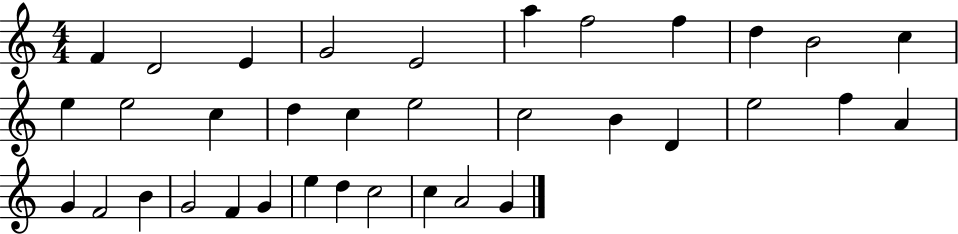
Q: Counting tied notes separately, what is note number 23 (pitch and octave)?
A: A4